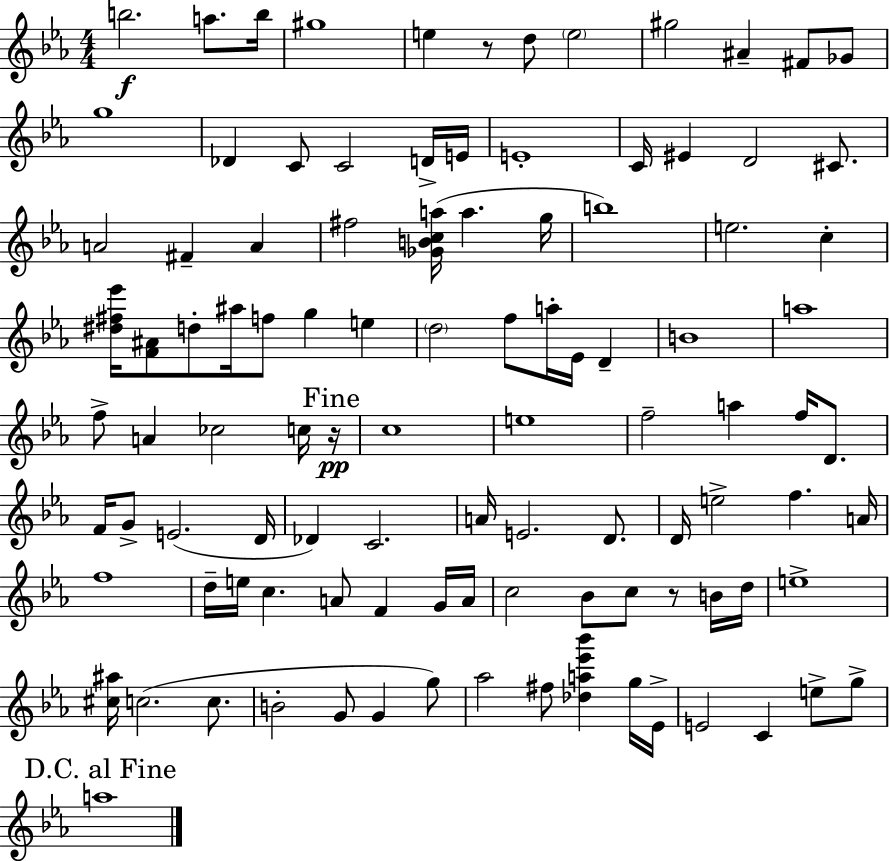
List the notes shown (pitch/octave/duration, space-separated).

B5/h. A5/e. B5/s G#5/w E5/q R/e D5/e E5/h G#5/h A#4/q F#4/e Gb4/e G5/w Db4/q C4/e C4/h D4/s E4/s E4/w C4/s E#4/q D4/h C#4/e. A4/h F#4/q A4/q F#5/h [Gb4,B4,C5,A5]/s A5/q. G5/s B5/w E5/h. C5/q [D#5,F#5,Eb6]/s [F4,A#4]/e D5/e A#5/s F5/e G5/q E5/q D5/h F5/e A5/s Eb4/s D4/q B4/w A5/w F5/e A4/q Cb5/h C5/s R/s C5/w E5/w F5/h A5/q F5/s D4/e. F4/s G4/e E4/h. D4/s Db4/q C4/h. A4/s E4/h. D4/e. D4/s E5/h F5/q. A4/s F5/w D5/s E5/s C5/q. A4/e F4/q G4/s A4/s C5/h Bb4/e C5/e R/e B4/s D5/s E5/w [C#5,A#5]/s C5/h. C5/e. B4/h G4/e G4/q G5/e Ab5/h F#5/e [Db5,A5,Eb6,Bb6]/q G5/s Eb4/s E4/h C4/q E5/e G5/e A5/w